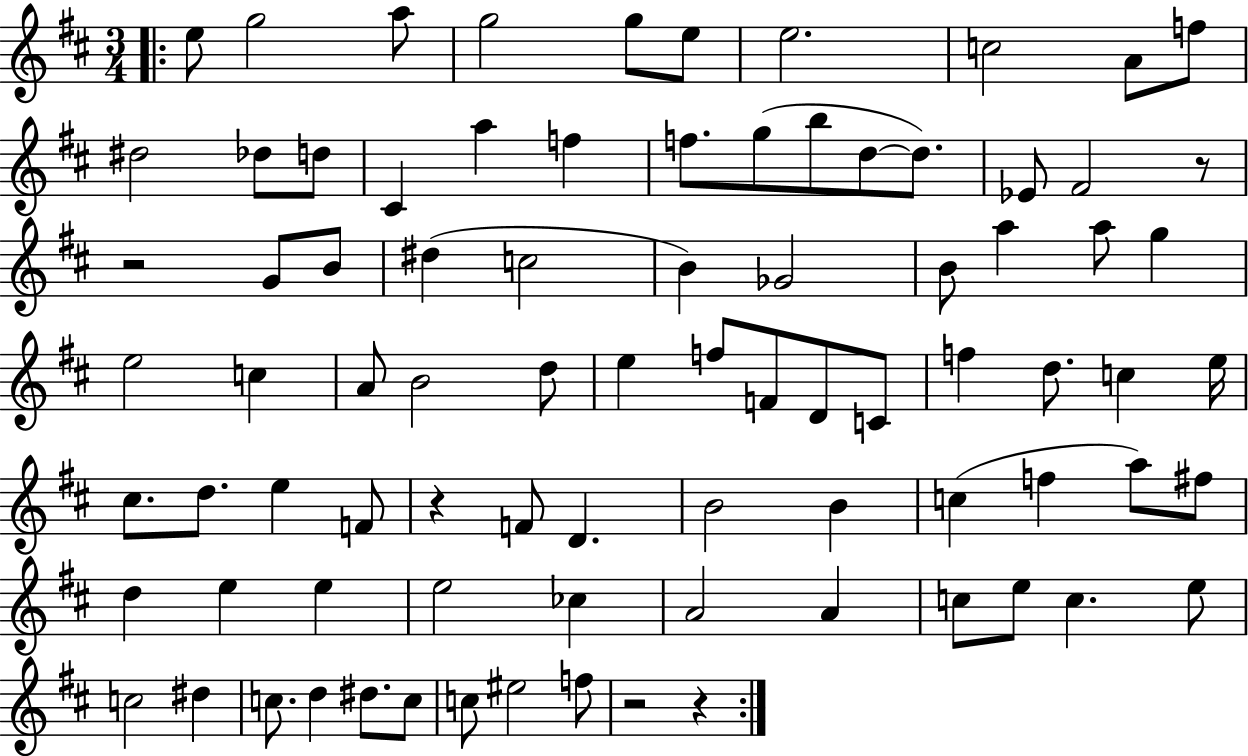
{
  \clef treble
  \numericTimeSignature
  \time 3/4
  \key d \major
  \repeat volta 2 { \bar ".|:" e''8 g''2 a''8 | g''2 g''8 e''8 | e''2. | c''2 a'8 f''8 | \break dis''2 des''8 d''8 | cis'4 a''4 f''4 | f''8. g''8( b''8 d''8~ d''8.) | ees'8 fis'2 r8 | \break r2 g'8 b'8 | dis''4( c''2 | b'4) ges'2 | b'8 a''4 a''8 g''4 | \break e''2 c''4 | a'8 b'2 d''8 | e''4 f''8 f'8 d'8 c'8 | f''4 d''8. c''4 e''16 | \break cis''8. d''8. e''4 f'8 | r4 f'8 d'4. | b'2 b'4 | c''4( f''4 a''8) fis''8 | \break d''4 e''4 e''4 | e''2 ces''4 | a'2 a'4 | c''8 e''8 c''4. e''8 | \break c''2 dis''4 | c''8. d''4 dis''8. c''8 | c''8 eis''2 f''8 | r2 r4 | \break }
}